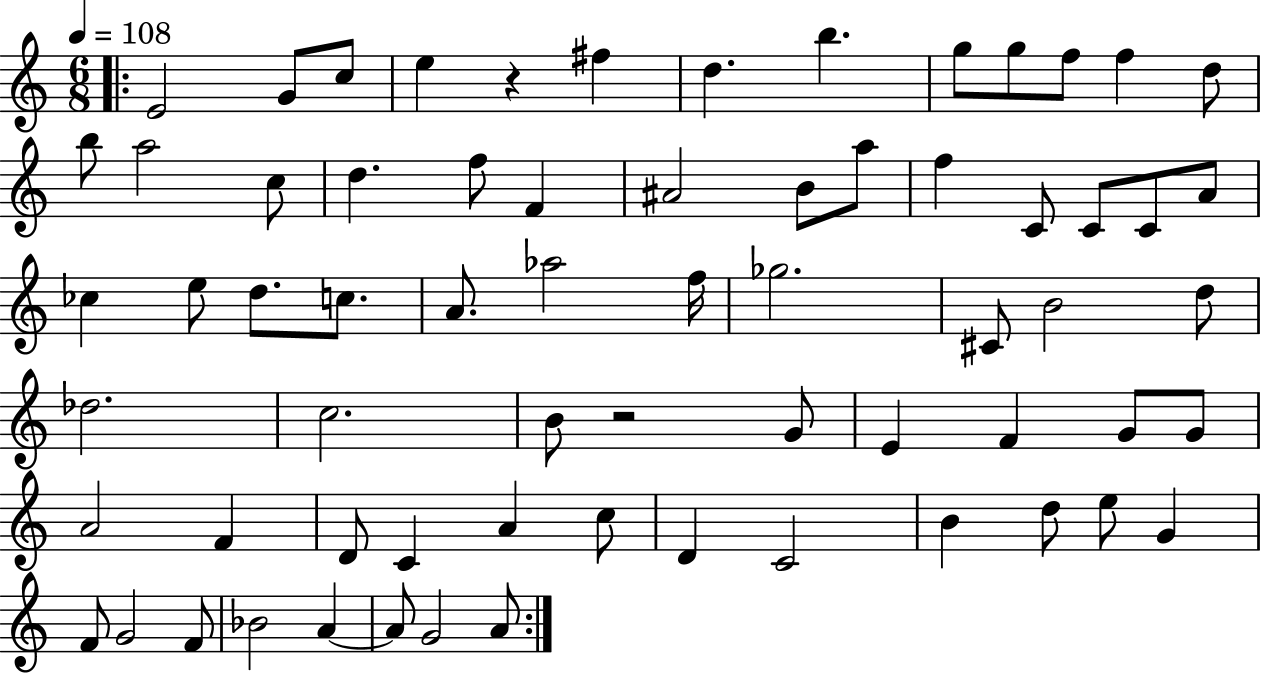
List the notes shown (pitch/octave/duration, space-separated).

E4/h G4/e C5/e E5/q R/q F#5/q D5/q. B5/q. G5/e G5/e F5/e F5/q D5/e B5/e A5/h C5/e D5/q. F5/e F4/q A#4/h B4/e A5/e F5/q C4/e C4/e C4/e A4/e Cb5/q E5/e D5/e. C5/e. A4/e. Ab5/h F5/s Gb5/h. C#4/e B4/h D5/e Db5/h. C5/h. B4/e R/h G4/e E4/q F4/q G4/e G4/e A4/h F4/q D4/e C4/q A4/q C5/e D4/q C4/h B4/q D5/e E5/e G4/q F4/e G4/h F4/e Bb4/h A4/q A4/e G4/h A4/e